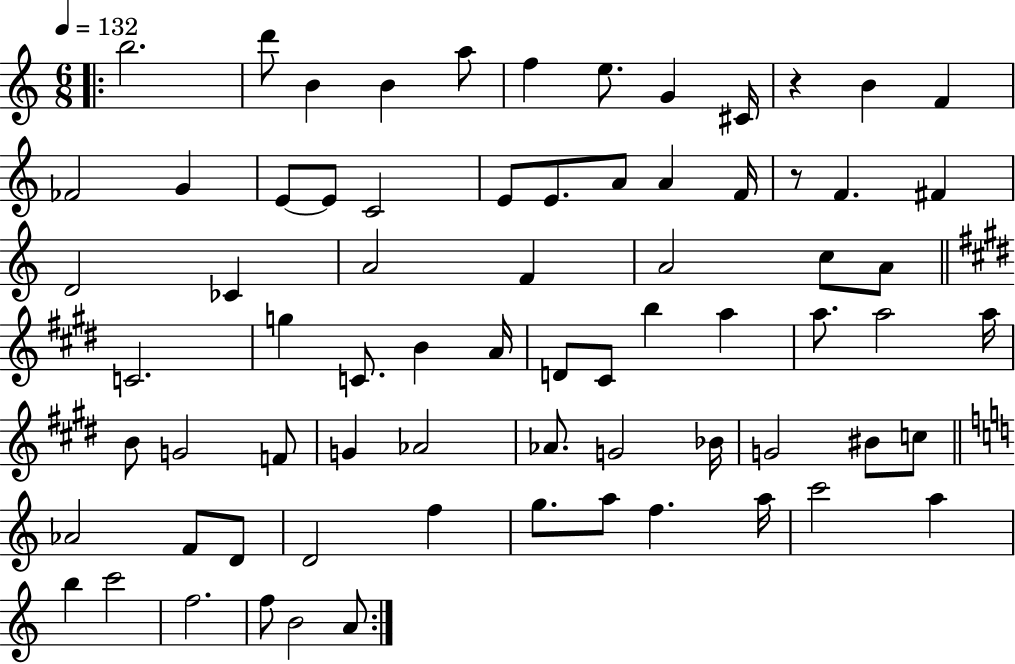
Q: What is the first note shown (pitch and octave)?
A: B5